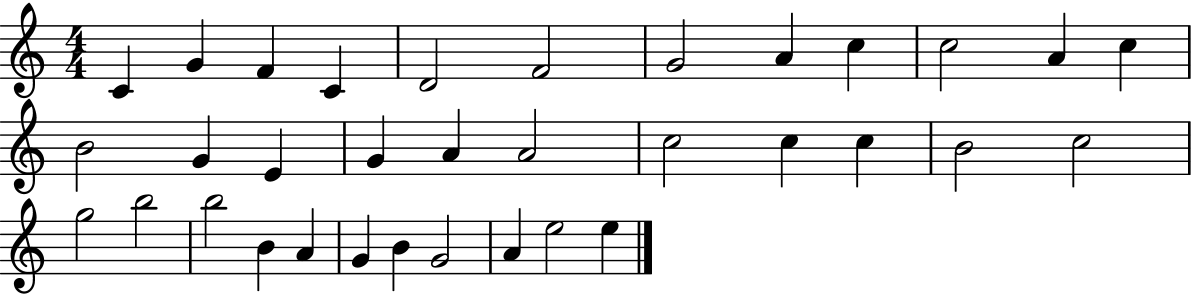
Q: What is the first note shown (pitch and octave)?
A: C4